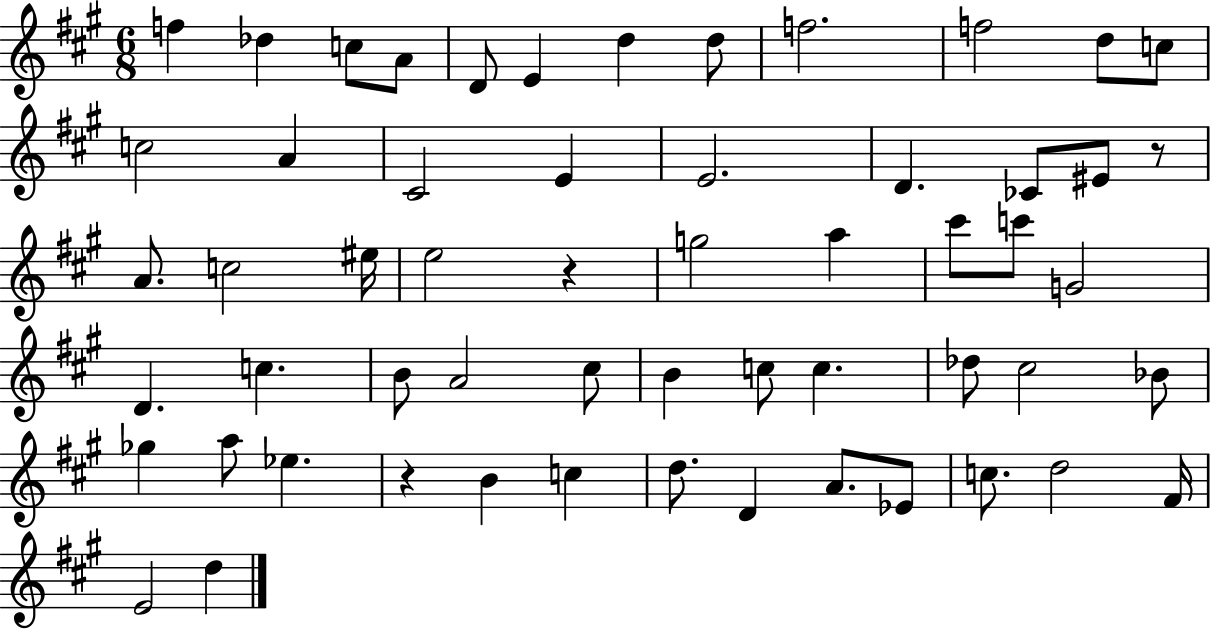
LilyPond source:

{
  \clef treble
  \numericTimeSignature
  \time 6/8
  \key a \major
  f''4 des''4 c''8 a'8 | d'8 e'4 d''4 d''8 | f''2. | f''2 d''8 c''8 | \break c''2 a'4 | cis'2 e'4 | e'2. | d'4. ces'8 eis'8 r8 | \break a'8. c''2 eis''16 | e''2 r4 | g''2 a''4 | cis'''8 c'''8 g'2 | \break d'4. c''4. | b'8 a'2 cis''8 | b'4 c''8 c''4. | des''8 cis''2 bes'8 | \break ges''4 a''8 ees''4. | r4 b'4 c''4 | d''8. d'4 a'8. ees'8 | c''8. d''2 fis'16 | \break e'2 d''4 | \bar "|."
}